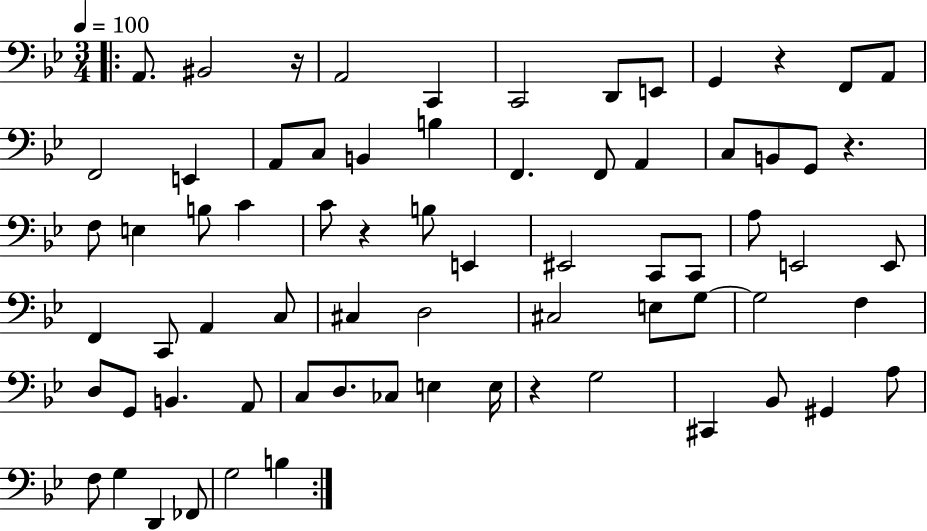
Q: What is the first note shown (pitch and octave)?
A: A2